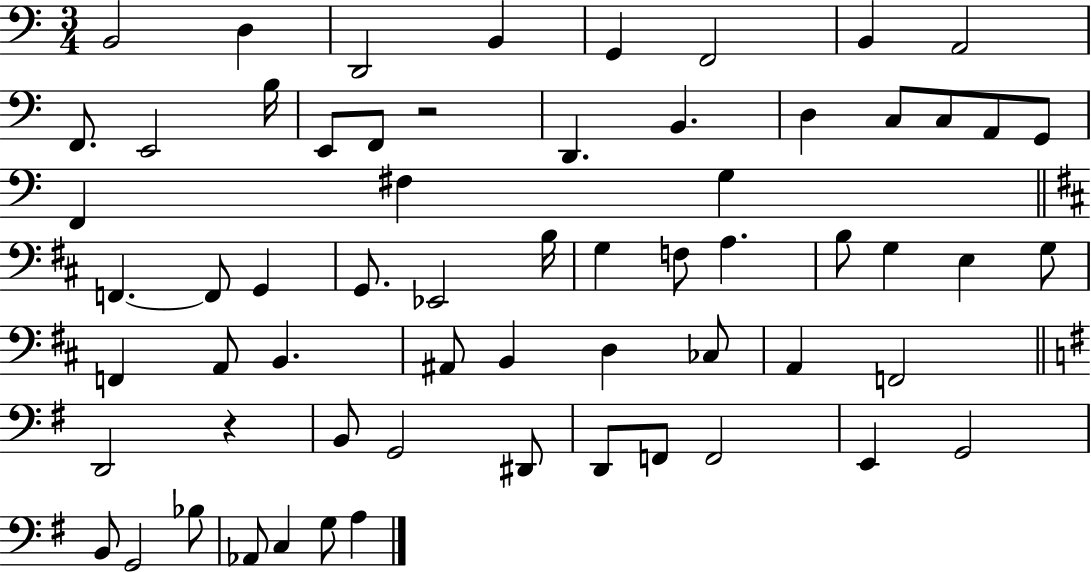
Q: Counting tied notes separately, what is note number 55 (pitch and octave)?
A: B2